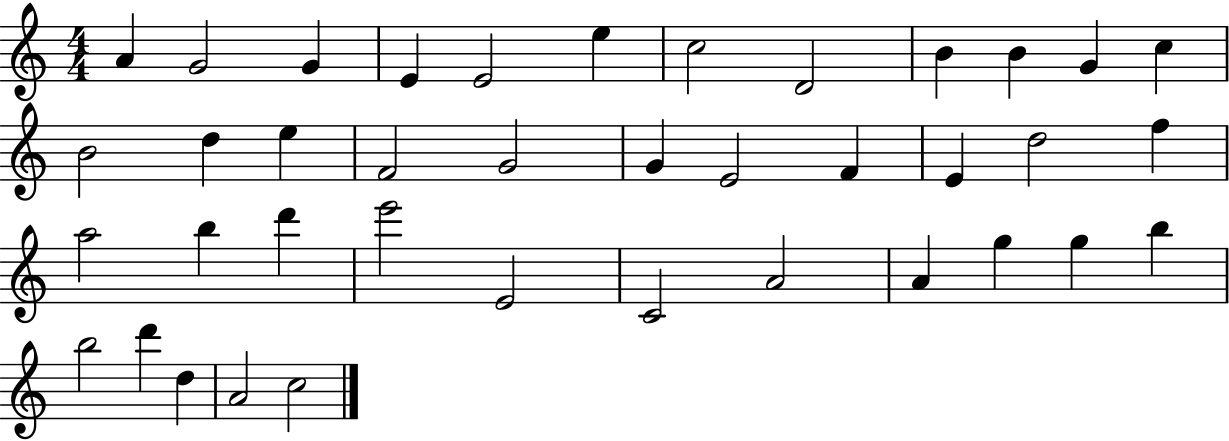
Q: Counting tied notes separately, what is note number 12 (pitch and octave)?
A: C5